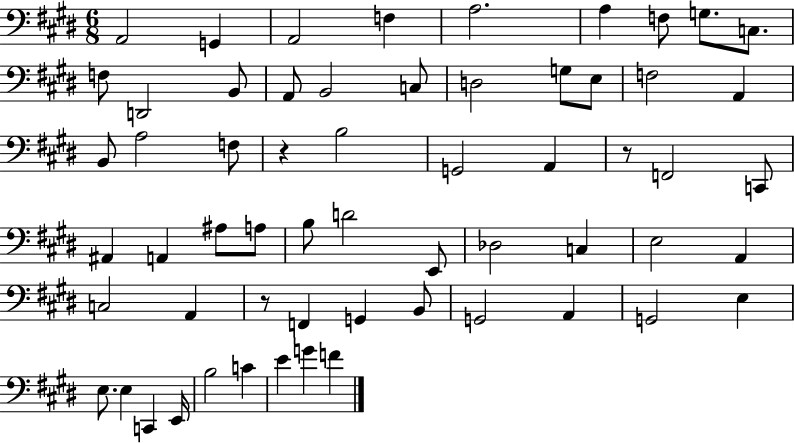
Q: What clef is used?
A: bass